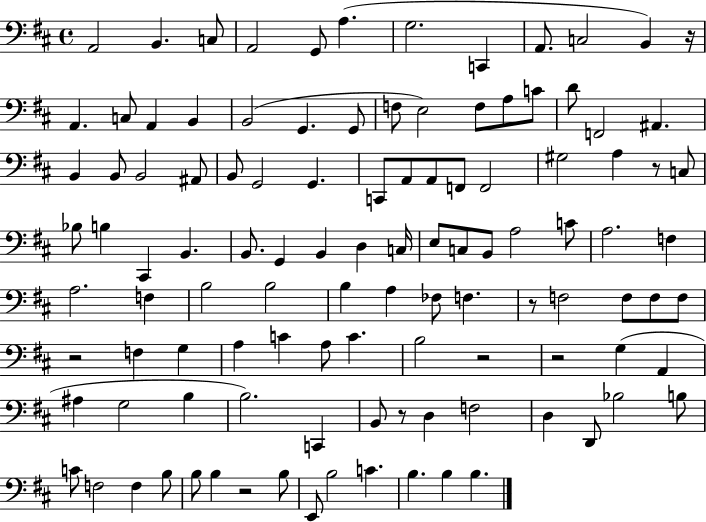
{
  \clef bass
  \time 4/4
  \defaultTimeSignature
  \key d \major
  a,2 b,4. c8 | a,2 g,8 a4.( | g2. c,4 | a,8. c2 b,4) r16 | \break a,4. c8 a,4 b,4 | b,2( g,4. g,8 | f8 e2) f8 a8 c'8 | d'8 f,2 ais,4. | \break b,4 b,8 b,2 ais,8 | b,8 g,2 g,4. | c,8 a,8 a,8 f,8 f,2 | gis2 a4 r8 c8 | \break bes8 b4 cis,4 b,4. | b,8. g,4 b,4 d4 c16 | e8 c8 b,8 a2 c'8 | a2. f4 | \break a2. f4 | b2 b2 | b4 a4 fes8 f4. | r8 f2 f8 f8 f8 | \break r2 f4 g4 | a4 c'4 a8 c'4. | b2 r2 | r2 g4( a,4 | \break ais4 g2 b4 | b2.) c,4 | b,8 r8 d4 f2 | d4 d,8 bes2 b8 | \break c'8 f2 f4 b8 | b8 b4 r2 b8 | e,8 b2 c'4. | b4. b4 b4. | \break \bar "|."
}